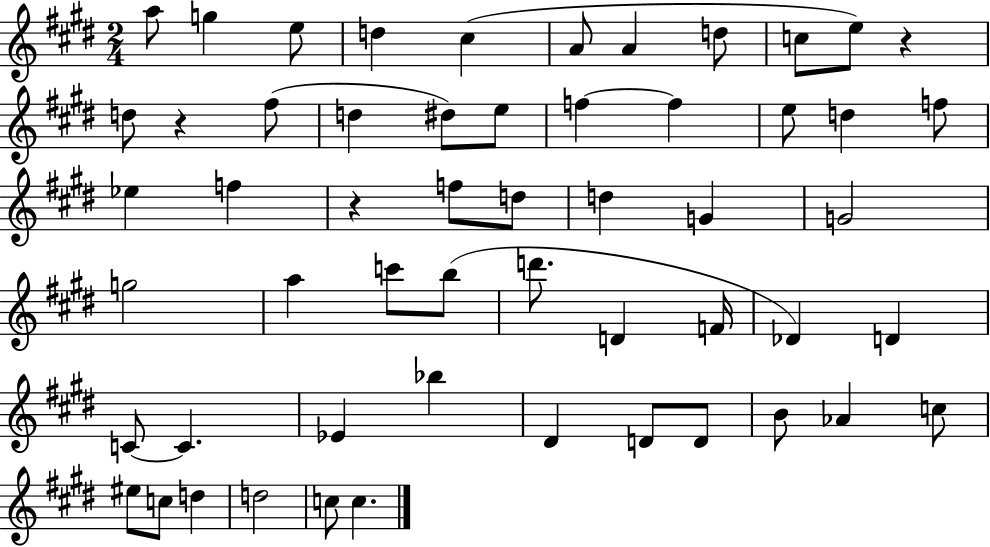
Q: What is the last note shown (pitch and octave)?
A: C5